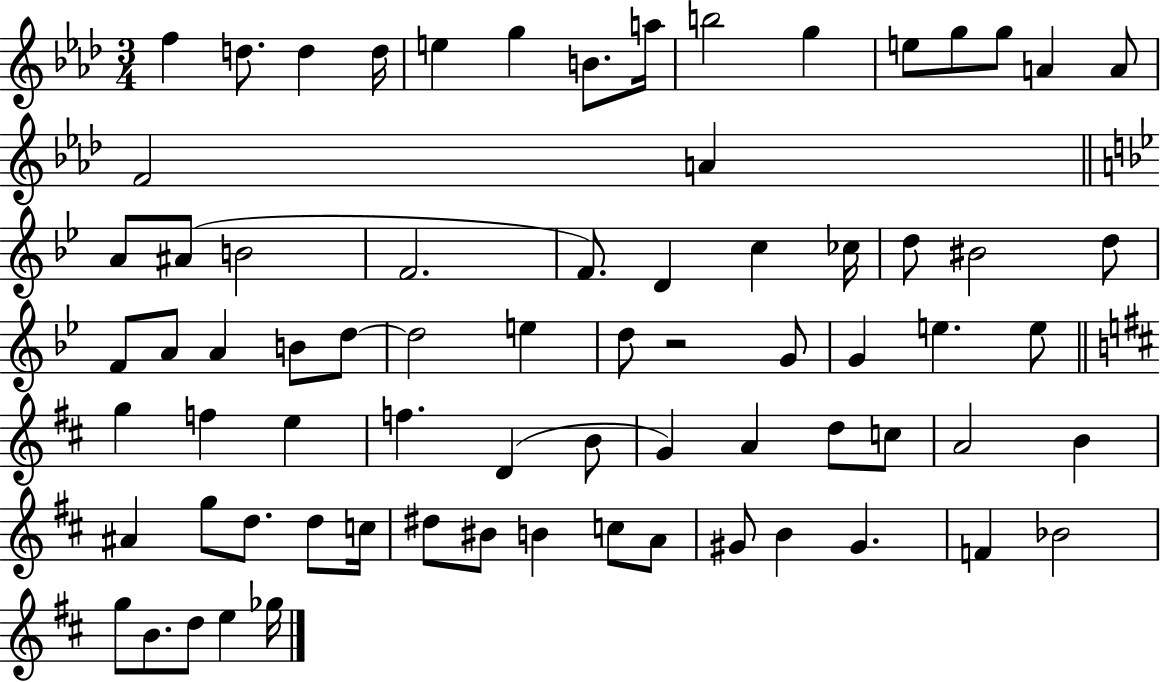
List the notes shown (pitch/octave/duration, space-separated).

F5/q D5/e. D5/q D5/s E5/q G5/q B4/e. A5/s B5/h G5/q E5/e G5/e G5/e A4/q A4/e F4/h A4/q A4/e A#4/e B4/h F4/h. F4/e. D4/q C5/q Cb5/s D5/e B#4/h D5/e F4/e A4/e A4/q B4/e D5/e D5/h E5/q D5/e R/h G4/e G4/q E5/q. E5/e G5/q F5/q E5/q F5/q. D4/q B4/e G4/q A4/q D5/e C5/e A4/h B4/q A#4/q G5/e D5/e. D5/e C5/s D#5/e B#4/e B4/q C5/e A4/e G#4/e B4/q G#4/q. F4/q Bb4/h G5/e B4/e. D5/e E5/q Gb5/s